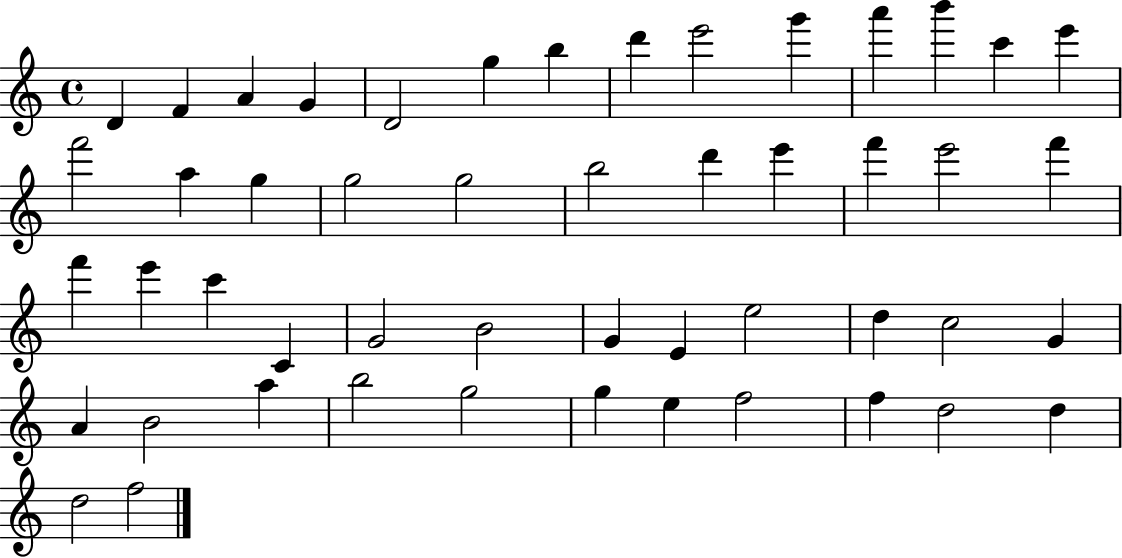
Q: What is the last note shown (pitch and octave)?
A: F5